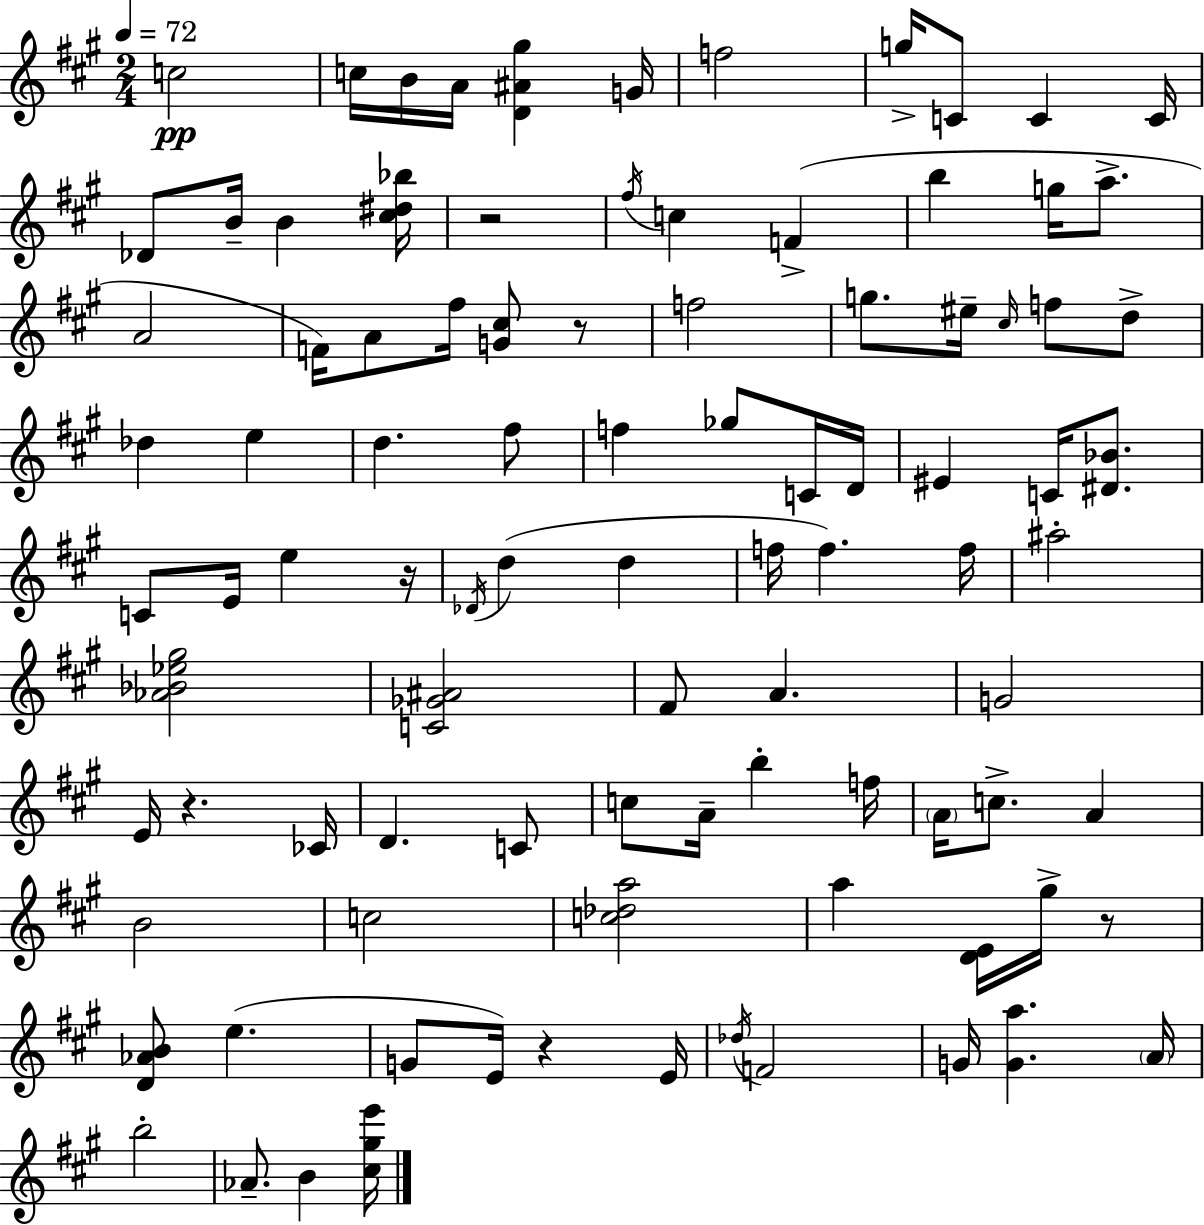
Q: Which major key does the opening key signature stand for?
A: A major